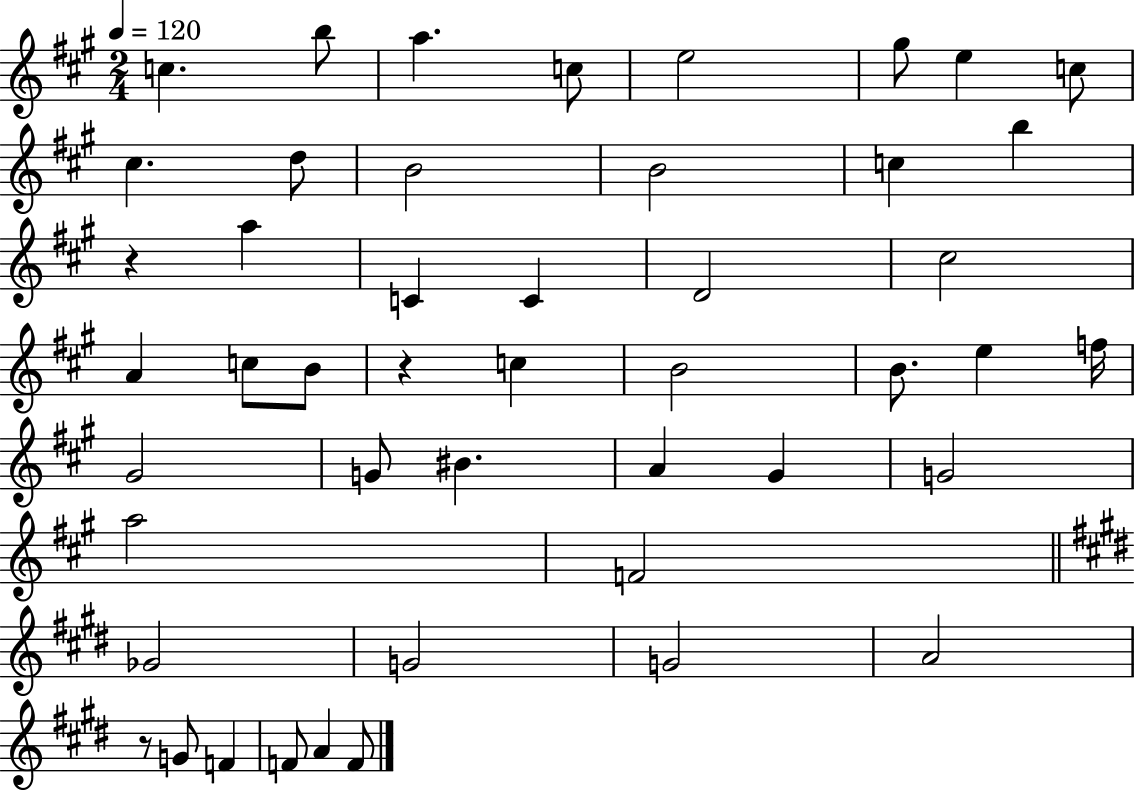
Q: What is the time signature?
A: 2/4